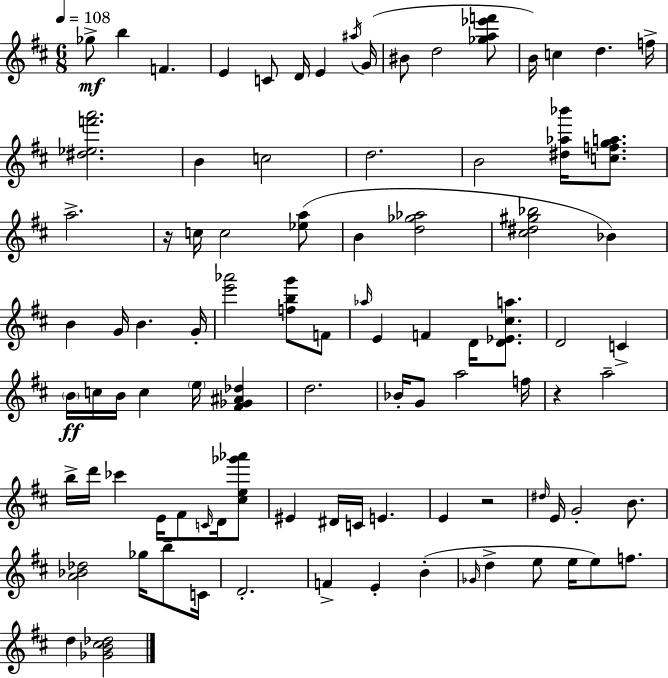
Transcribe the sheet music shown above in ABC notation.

X:1
T:
M:6/8
L:1/8
Q:1/4=108
K:D
!mf!!accent!_g b2 =F3 | E2 =C D/2 E2 {/^a/2} (G/2 | ^B d4 [_ga_e'=f'] | B/2) =c2 d3 !accent!=f/2 |
[^d_e=f'a']6 | B2 =c4 | d6 | B4 [^d_a_b']/2 [=c=fg=a]3/2 |
!accent!a6 | z/2 =c/2 =c4 ([_ea] | B2 [d_g_a]4 | [c^d^g_b]4 _B2) |
B2 G/2 B3 .G/2 | [e'_a']4 [=fbg'] =F | {_a/2} E2 =F2 D/2 [D_Ec=a]3/2 | D4 !accent!=C2 |
!ff!B/2 =c/2 B/2 =c2 e/2 [F_G^A_d]2 | d6 | ._B/2 G a4 =f/2 | z2 !tenuto!a4 |
!accent!b/2 d'/2 _c'2 E/2 F {=C/2} D/2 [^ce_g'_a'] | ^E2 ^D/2 =C/2 =E3 | E2 z4 | {^d/2} E/2 .G4 B3/2 |
[A_B_d]4 _g/2 !tenuto!=b =C/2 | .D6 | !accent!=F2 .E2 (.B2 | {_G/2} !accent!d2 e e/2 e) =f3/2 |
d2 [_GBc_d]4 |]